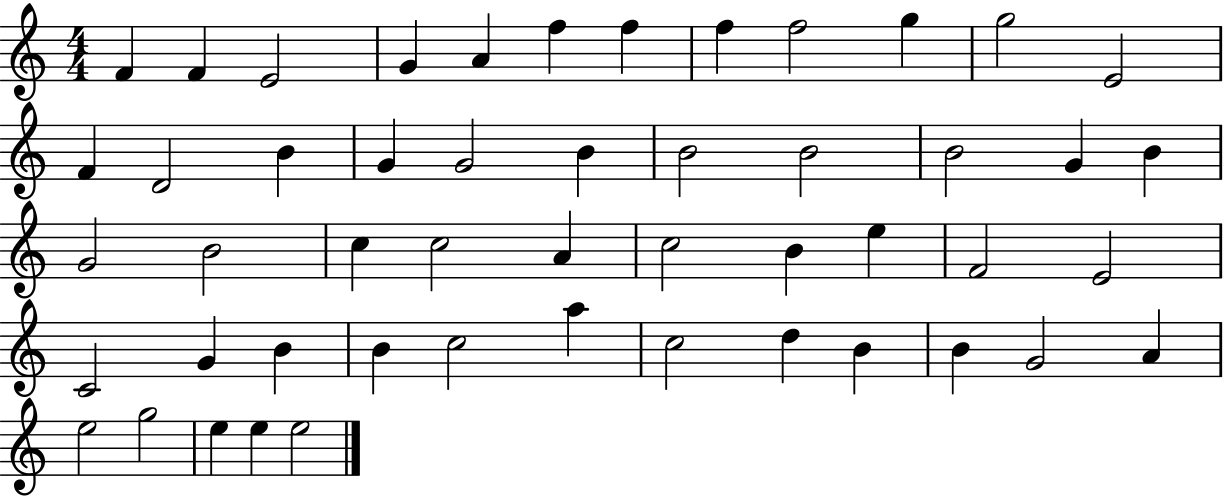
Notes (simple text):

F4/q F4/q E4/h G4/q A4/q F5/q F5/q F5/q F5/h G5/q G5/h E4/h F4/q D4/h B4/q G4/q G4/h B4/q B4/h B4/h B4/h G4/q B4/q G4/h B4/h C5/q C5/h A4/q C5/h B4/q E5/q F4/h E4/h C4/h G4/q B4/q B4/q C5/h A5/q C5/h D5/q B4/q B4/q G4/h A4/q E5/h G5/h E5/q E5/q E5/h